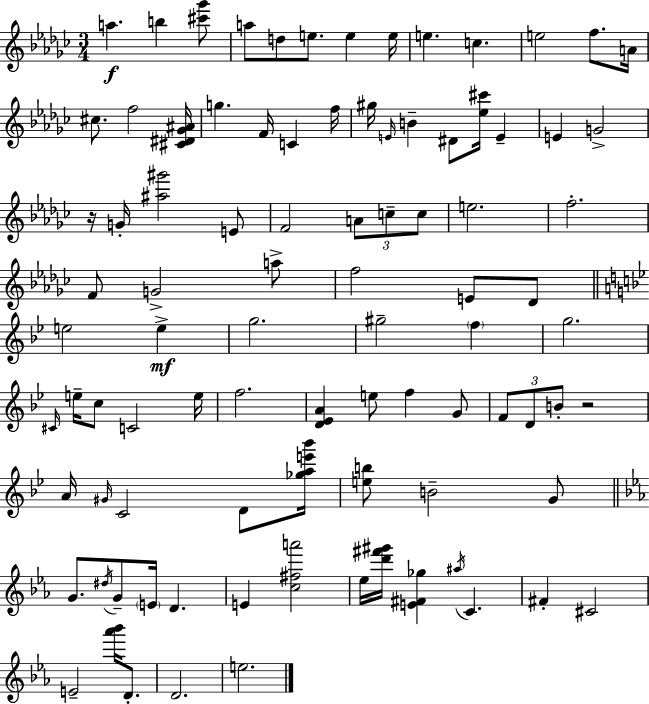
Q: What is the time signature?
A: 3/4